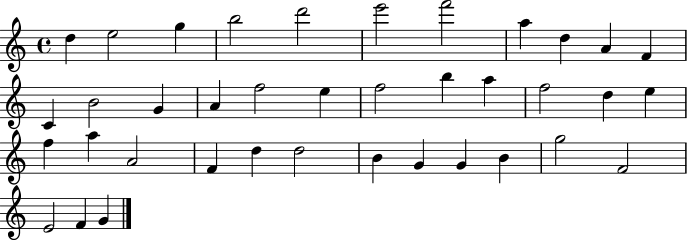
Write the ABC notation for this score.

X:1
T:
M:C
L:1/8
K:C
d2 e4 g2 | b4 d'4 | e'4 f'4 | a2 d2 A2 F2 |
C2 B4 G2 | A2 f4 e2 | f4 b2 a2 | f4 d2 e2 |
f2 a2 A4 | F2 d2 d4 | B2 G2 G2 B2 | g4 F4 |
E4 F2 G2 |]